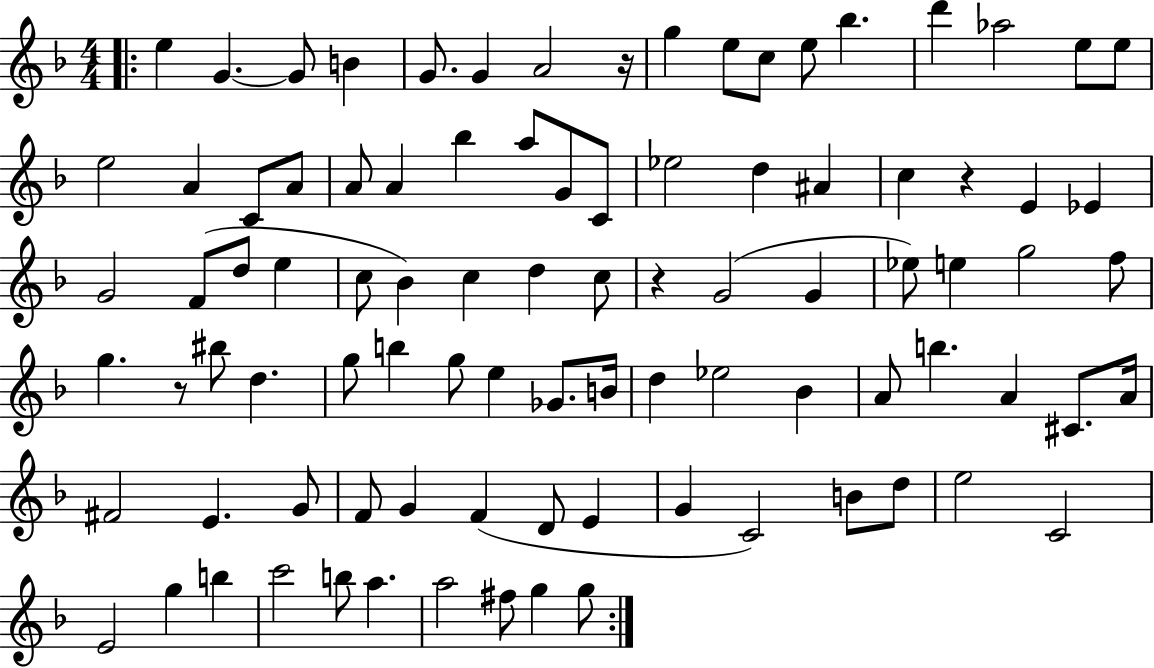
E5/q G4/q. G4/e B4/q G4/e. G4/q A4/h R/s G5/q E5/e C5/e E5/e Bb5/q. D6/q Ab5/h E5/e E5/e E5/h A4/q C4/e A4/e A4/e A4/q Bb5/q A5/e G4/e C4/e Eb5/h D5/q A#4/q C5/q R/q E4/q Eb4/q G4/h F4/e D5/e E5/q C5/e Bb4/q C5/q D5/q C5/e R/q G4/h G4/q Eb5/e E5/q G5/h F5/e G5/q. R/e B#5/e D5/q. G5/e B5/q G5/e E5/q Gb4/e. B4/s D5/q Eb5/h Bb4/q A4/e B5/q. A4/q C#4/e. A4/s F#4/h E4/q. G4/e F4/e G4/q F4/q D4/e E4/q G4/q C4/h B4/e D5/e E5/h C4/h E4/h G5/q B5/q C6/h B5/e A5/q. A5/h F#5/e G5/q G5/e